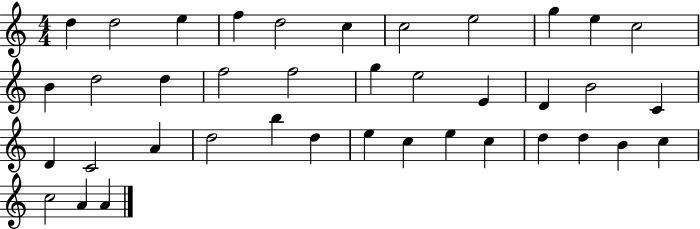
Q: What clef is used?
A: treble